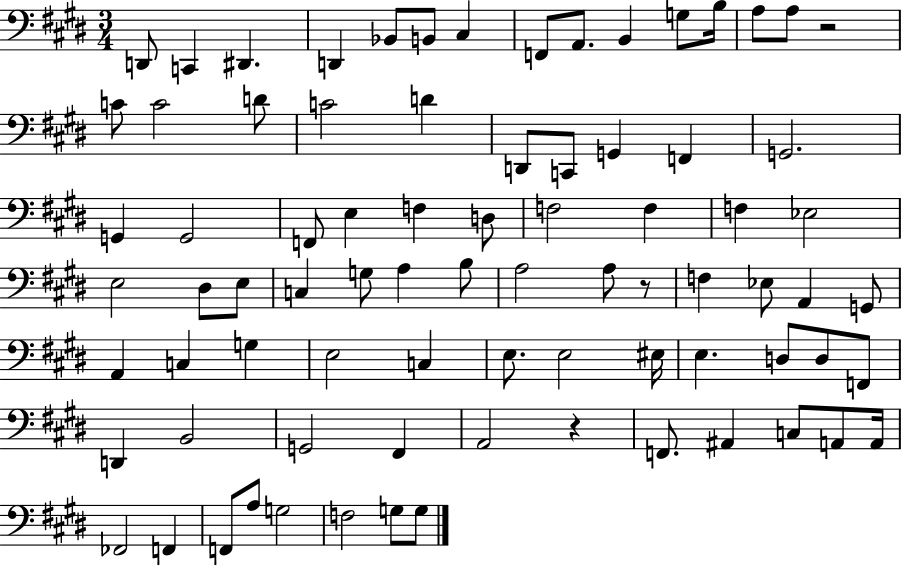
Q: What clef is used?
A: bass